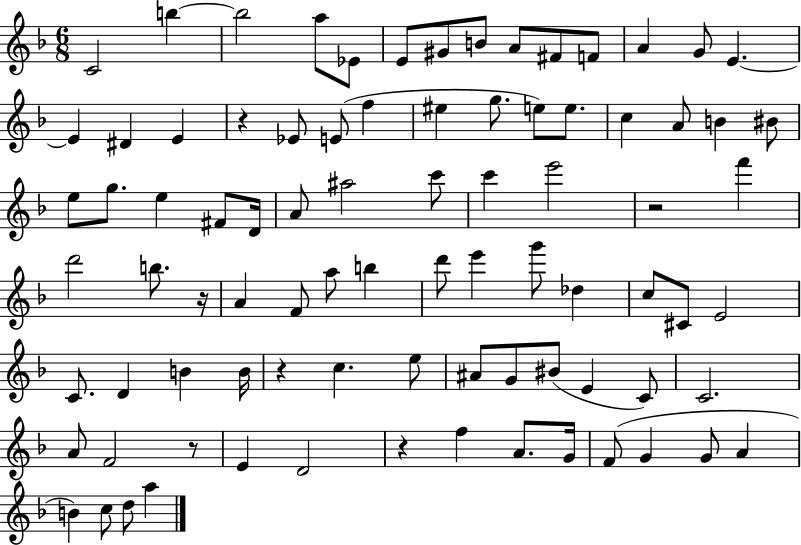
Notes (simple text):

C4/h B5/q B5/h A5/e Eb4/e E4/e G#4/e B4/e A4/e F#4/e F4/e A4/q G4/e E4/q. E4/q D#4/q E4/q R/q Eb4/e E4/e F5/q E#5/q G5/e. E5/e E5/e. C5/q A4/e B4/q B#4/e E5/e G5/e. E5/q F#4/e D4/s A4/e A#5/h C6/e C6/q E6/h R/h F6/q D6/h B5/e. R/s A4/q F4/e A5/e B5/q D6/e E6/q G6/e Db5/q C5/e C#4/e E4/h C4/e. D4/q B4/q B4/s R/q C5/q. E5/e A#4/e G4/e B#4/e E4/q C4/e C4/h. A4/e F4/h R/e E4/q D4/h R/q F5/q A4/e. G4/s F4/e G4/q G4/e A4/q B4/q C5/e D5/e A5/q